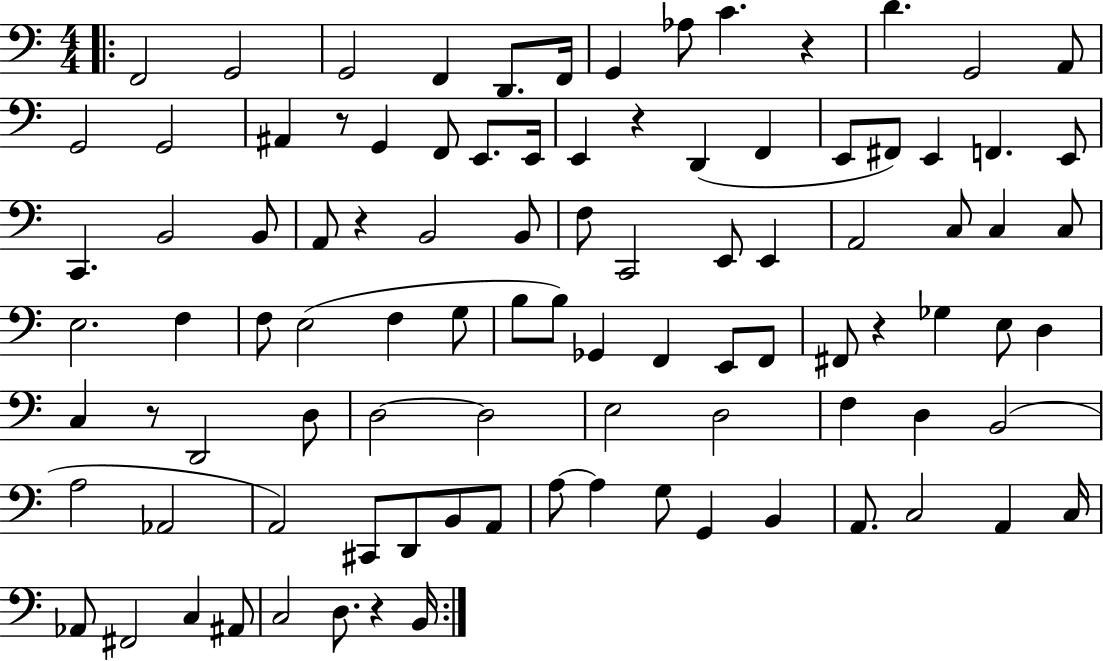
F2/h G2/h G2/h F2/q D2/e. F2/s G2/q Ab3/e C4/q. R/q D4/q. G2/h A2/e G2/h G2/h A#2/q R/e G2/q F2/e E2/e. E2/s E2/q R/q D2/q F2/q E2/e F#2/e E2/q F2/q. E2/e C2/q. B2/h B2/e A2/e R/q B2/h B2/e F3/e C2/h E2/e E2/q A2/h C3/e C3/q C3/e E3/h. F3/q F3/e E3/h F3/q G3/e B3/e B3/e Gb2/q F2/q E2/e F2/e F#2/e R/q Gb3/q E3/e D3/q C3/q R/e D2/h D3/e D3/h D3/h E3/h D3/h F3/q D3/q B2/h A3/h Ab2/h A2/h C#2/e D2/e B2/e A2/e A3/e A3/q G3/e G2/q B2/q A2/e. C3/h A2/q C3/s Ab2/e F#2/h C3/q A#2/e C3/h D3/e. R/q B2/s